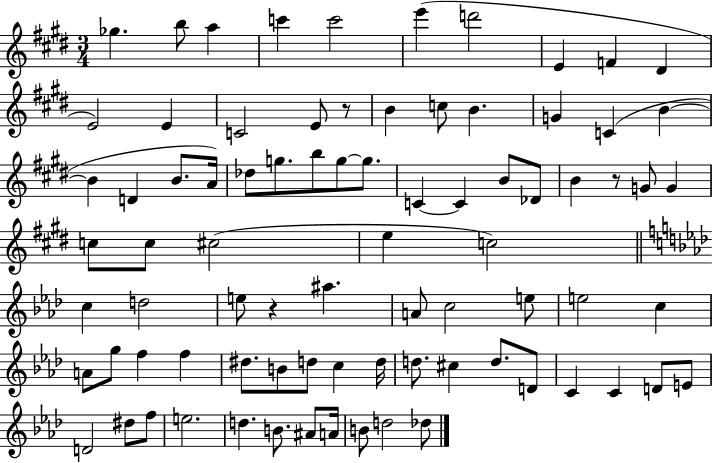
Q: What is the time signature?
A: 3/4